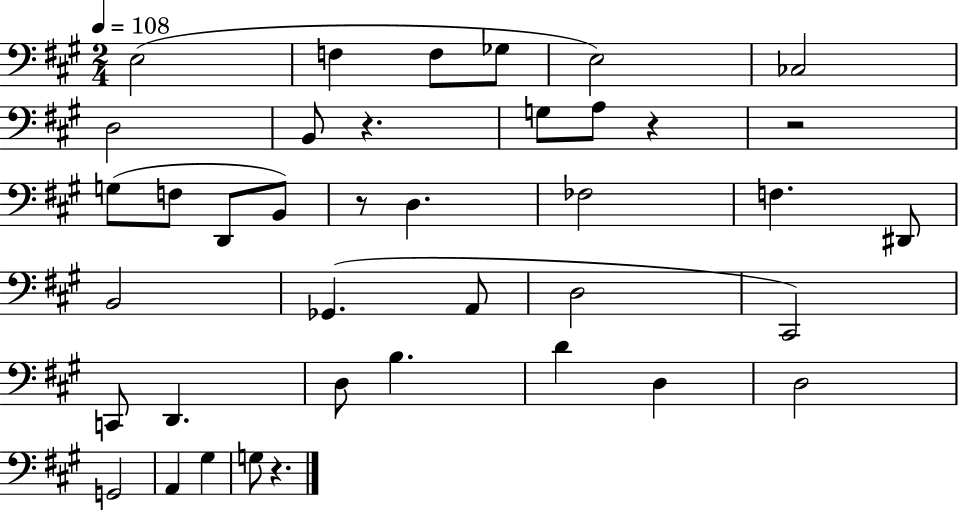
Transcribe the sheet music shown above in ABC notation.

X:1
T:
M:2/4
L:1/8
Q:1/4=108
K:A clef=bass
(E,4 | =F,2 =F, _G, | E,4) | _C,4 |
D,4 | B,, z3 | =G, A, z2 | z4 |
(=G, =F, D,, B,,) | z D,3 | _F,4 | =F,3 ^D,, |
B,,4 | (_G,,3 A,, | D,4 | C,,4) |
=C,, D,,3 | D, B,3 | D2 D,2 | D,4 |
=G,,4 | A,,2 G,2 | =G, z3 |]